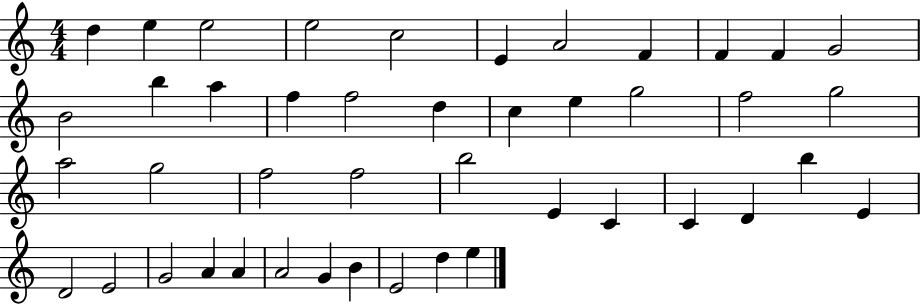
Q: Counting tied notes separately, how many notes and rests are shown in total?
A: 44